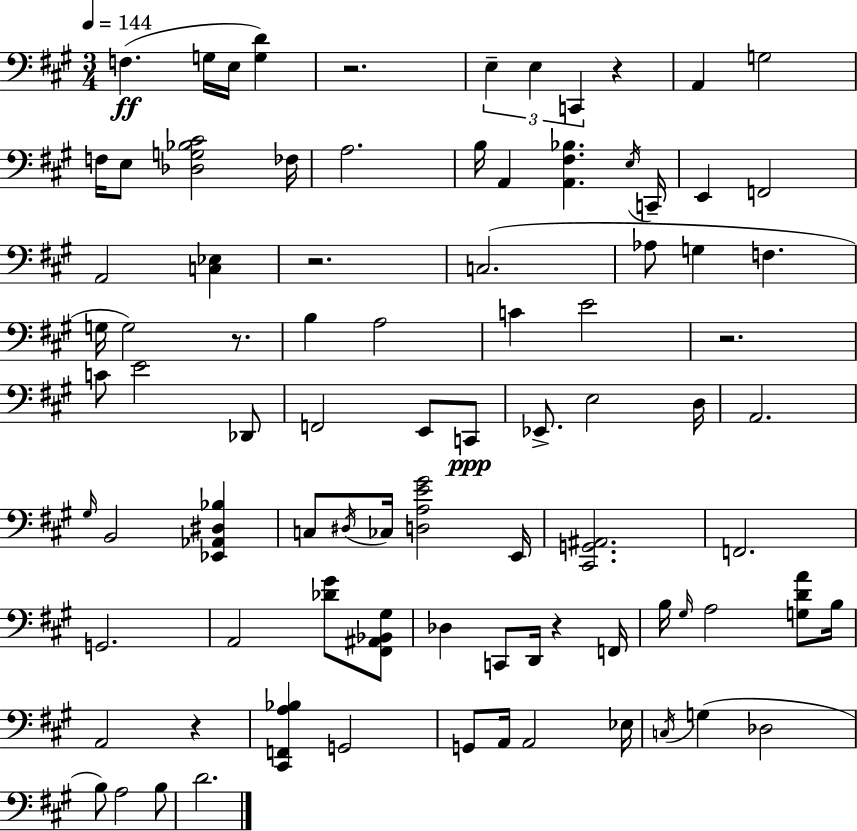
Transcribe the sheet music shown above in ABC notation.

X:1
T:
M:3/4
L:1/8
Q:1/4=144
K:A clef=bass
(!ff!=F,3 =G,/2 E,/2 [=G,D]2) | z6 | (3!tenuto!E,2 E,2 =C,,2 z2 | A,,2 =G,4 |
=F,/2 E, [_D,=G,_B,C]4 _F,/2 | A,6 | B,/2 A,,2 [A,,F,_B,]3 {/E,/2} !tenuto!=C,,/2 | E,,2 =F,,4 |
A,,4 [=C,_E,]2 | z6 | (=C,6 | _A, =G,2 =F,3 |
=G,/2 =G,4) z3/2 | B,2 A,4 | =C2 E4 | z6 |
=C E4 _D,, | =F,,4 E,, !ppp!=C,, | !accent!_E,,3/2 =E,4 D,/2 | A,,6 |
{G,/2} B,,4 [_E,,_A,,^D,_B,]2 | =C, {/^D,/2} _C,/2 [=D,A,EG]4 E,,/2 | [C,,=G,,^A,,]6 | =F,,6 |
=G,,6 | A,,4 [_DG] [F,,^A,,_B,,G,] | _D,2 =C,, =D,,/2 z2 =F,,/2 | B,/2 {G,/2} A,4 [=G,DA] B,/2 |
A,,4 z2 | [C,,=F,,A,_B,]2 =G,,4 | =G,, A,,/2 A,,4 _E,/2 | {/=C,/2} (=G,2 _D,4 |
B,) A,4 B, | D6 |]